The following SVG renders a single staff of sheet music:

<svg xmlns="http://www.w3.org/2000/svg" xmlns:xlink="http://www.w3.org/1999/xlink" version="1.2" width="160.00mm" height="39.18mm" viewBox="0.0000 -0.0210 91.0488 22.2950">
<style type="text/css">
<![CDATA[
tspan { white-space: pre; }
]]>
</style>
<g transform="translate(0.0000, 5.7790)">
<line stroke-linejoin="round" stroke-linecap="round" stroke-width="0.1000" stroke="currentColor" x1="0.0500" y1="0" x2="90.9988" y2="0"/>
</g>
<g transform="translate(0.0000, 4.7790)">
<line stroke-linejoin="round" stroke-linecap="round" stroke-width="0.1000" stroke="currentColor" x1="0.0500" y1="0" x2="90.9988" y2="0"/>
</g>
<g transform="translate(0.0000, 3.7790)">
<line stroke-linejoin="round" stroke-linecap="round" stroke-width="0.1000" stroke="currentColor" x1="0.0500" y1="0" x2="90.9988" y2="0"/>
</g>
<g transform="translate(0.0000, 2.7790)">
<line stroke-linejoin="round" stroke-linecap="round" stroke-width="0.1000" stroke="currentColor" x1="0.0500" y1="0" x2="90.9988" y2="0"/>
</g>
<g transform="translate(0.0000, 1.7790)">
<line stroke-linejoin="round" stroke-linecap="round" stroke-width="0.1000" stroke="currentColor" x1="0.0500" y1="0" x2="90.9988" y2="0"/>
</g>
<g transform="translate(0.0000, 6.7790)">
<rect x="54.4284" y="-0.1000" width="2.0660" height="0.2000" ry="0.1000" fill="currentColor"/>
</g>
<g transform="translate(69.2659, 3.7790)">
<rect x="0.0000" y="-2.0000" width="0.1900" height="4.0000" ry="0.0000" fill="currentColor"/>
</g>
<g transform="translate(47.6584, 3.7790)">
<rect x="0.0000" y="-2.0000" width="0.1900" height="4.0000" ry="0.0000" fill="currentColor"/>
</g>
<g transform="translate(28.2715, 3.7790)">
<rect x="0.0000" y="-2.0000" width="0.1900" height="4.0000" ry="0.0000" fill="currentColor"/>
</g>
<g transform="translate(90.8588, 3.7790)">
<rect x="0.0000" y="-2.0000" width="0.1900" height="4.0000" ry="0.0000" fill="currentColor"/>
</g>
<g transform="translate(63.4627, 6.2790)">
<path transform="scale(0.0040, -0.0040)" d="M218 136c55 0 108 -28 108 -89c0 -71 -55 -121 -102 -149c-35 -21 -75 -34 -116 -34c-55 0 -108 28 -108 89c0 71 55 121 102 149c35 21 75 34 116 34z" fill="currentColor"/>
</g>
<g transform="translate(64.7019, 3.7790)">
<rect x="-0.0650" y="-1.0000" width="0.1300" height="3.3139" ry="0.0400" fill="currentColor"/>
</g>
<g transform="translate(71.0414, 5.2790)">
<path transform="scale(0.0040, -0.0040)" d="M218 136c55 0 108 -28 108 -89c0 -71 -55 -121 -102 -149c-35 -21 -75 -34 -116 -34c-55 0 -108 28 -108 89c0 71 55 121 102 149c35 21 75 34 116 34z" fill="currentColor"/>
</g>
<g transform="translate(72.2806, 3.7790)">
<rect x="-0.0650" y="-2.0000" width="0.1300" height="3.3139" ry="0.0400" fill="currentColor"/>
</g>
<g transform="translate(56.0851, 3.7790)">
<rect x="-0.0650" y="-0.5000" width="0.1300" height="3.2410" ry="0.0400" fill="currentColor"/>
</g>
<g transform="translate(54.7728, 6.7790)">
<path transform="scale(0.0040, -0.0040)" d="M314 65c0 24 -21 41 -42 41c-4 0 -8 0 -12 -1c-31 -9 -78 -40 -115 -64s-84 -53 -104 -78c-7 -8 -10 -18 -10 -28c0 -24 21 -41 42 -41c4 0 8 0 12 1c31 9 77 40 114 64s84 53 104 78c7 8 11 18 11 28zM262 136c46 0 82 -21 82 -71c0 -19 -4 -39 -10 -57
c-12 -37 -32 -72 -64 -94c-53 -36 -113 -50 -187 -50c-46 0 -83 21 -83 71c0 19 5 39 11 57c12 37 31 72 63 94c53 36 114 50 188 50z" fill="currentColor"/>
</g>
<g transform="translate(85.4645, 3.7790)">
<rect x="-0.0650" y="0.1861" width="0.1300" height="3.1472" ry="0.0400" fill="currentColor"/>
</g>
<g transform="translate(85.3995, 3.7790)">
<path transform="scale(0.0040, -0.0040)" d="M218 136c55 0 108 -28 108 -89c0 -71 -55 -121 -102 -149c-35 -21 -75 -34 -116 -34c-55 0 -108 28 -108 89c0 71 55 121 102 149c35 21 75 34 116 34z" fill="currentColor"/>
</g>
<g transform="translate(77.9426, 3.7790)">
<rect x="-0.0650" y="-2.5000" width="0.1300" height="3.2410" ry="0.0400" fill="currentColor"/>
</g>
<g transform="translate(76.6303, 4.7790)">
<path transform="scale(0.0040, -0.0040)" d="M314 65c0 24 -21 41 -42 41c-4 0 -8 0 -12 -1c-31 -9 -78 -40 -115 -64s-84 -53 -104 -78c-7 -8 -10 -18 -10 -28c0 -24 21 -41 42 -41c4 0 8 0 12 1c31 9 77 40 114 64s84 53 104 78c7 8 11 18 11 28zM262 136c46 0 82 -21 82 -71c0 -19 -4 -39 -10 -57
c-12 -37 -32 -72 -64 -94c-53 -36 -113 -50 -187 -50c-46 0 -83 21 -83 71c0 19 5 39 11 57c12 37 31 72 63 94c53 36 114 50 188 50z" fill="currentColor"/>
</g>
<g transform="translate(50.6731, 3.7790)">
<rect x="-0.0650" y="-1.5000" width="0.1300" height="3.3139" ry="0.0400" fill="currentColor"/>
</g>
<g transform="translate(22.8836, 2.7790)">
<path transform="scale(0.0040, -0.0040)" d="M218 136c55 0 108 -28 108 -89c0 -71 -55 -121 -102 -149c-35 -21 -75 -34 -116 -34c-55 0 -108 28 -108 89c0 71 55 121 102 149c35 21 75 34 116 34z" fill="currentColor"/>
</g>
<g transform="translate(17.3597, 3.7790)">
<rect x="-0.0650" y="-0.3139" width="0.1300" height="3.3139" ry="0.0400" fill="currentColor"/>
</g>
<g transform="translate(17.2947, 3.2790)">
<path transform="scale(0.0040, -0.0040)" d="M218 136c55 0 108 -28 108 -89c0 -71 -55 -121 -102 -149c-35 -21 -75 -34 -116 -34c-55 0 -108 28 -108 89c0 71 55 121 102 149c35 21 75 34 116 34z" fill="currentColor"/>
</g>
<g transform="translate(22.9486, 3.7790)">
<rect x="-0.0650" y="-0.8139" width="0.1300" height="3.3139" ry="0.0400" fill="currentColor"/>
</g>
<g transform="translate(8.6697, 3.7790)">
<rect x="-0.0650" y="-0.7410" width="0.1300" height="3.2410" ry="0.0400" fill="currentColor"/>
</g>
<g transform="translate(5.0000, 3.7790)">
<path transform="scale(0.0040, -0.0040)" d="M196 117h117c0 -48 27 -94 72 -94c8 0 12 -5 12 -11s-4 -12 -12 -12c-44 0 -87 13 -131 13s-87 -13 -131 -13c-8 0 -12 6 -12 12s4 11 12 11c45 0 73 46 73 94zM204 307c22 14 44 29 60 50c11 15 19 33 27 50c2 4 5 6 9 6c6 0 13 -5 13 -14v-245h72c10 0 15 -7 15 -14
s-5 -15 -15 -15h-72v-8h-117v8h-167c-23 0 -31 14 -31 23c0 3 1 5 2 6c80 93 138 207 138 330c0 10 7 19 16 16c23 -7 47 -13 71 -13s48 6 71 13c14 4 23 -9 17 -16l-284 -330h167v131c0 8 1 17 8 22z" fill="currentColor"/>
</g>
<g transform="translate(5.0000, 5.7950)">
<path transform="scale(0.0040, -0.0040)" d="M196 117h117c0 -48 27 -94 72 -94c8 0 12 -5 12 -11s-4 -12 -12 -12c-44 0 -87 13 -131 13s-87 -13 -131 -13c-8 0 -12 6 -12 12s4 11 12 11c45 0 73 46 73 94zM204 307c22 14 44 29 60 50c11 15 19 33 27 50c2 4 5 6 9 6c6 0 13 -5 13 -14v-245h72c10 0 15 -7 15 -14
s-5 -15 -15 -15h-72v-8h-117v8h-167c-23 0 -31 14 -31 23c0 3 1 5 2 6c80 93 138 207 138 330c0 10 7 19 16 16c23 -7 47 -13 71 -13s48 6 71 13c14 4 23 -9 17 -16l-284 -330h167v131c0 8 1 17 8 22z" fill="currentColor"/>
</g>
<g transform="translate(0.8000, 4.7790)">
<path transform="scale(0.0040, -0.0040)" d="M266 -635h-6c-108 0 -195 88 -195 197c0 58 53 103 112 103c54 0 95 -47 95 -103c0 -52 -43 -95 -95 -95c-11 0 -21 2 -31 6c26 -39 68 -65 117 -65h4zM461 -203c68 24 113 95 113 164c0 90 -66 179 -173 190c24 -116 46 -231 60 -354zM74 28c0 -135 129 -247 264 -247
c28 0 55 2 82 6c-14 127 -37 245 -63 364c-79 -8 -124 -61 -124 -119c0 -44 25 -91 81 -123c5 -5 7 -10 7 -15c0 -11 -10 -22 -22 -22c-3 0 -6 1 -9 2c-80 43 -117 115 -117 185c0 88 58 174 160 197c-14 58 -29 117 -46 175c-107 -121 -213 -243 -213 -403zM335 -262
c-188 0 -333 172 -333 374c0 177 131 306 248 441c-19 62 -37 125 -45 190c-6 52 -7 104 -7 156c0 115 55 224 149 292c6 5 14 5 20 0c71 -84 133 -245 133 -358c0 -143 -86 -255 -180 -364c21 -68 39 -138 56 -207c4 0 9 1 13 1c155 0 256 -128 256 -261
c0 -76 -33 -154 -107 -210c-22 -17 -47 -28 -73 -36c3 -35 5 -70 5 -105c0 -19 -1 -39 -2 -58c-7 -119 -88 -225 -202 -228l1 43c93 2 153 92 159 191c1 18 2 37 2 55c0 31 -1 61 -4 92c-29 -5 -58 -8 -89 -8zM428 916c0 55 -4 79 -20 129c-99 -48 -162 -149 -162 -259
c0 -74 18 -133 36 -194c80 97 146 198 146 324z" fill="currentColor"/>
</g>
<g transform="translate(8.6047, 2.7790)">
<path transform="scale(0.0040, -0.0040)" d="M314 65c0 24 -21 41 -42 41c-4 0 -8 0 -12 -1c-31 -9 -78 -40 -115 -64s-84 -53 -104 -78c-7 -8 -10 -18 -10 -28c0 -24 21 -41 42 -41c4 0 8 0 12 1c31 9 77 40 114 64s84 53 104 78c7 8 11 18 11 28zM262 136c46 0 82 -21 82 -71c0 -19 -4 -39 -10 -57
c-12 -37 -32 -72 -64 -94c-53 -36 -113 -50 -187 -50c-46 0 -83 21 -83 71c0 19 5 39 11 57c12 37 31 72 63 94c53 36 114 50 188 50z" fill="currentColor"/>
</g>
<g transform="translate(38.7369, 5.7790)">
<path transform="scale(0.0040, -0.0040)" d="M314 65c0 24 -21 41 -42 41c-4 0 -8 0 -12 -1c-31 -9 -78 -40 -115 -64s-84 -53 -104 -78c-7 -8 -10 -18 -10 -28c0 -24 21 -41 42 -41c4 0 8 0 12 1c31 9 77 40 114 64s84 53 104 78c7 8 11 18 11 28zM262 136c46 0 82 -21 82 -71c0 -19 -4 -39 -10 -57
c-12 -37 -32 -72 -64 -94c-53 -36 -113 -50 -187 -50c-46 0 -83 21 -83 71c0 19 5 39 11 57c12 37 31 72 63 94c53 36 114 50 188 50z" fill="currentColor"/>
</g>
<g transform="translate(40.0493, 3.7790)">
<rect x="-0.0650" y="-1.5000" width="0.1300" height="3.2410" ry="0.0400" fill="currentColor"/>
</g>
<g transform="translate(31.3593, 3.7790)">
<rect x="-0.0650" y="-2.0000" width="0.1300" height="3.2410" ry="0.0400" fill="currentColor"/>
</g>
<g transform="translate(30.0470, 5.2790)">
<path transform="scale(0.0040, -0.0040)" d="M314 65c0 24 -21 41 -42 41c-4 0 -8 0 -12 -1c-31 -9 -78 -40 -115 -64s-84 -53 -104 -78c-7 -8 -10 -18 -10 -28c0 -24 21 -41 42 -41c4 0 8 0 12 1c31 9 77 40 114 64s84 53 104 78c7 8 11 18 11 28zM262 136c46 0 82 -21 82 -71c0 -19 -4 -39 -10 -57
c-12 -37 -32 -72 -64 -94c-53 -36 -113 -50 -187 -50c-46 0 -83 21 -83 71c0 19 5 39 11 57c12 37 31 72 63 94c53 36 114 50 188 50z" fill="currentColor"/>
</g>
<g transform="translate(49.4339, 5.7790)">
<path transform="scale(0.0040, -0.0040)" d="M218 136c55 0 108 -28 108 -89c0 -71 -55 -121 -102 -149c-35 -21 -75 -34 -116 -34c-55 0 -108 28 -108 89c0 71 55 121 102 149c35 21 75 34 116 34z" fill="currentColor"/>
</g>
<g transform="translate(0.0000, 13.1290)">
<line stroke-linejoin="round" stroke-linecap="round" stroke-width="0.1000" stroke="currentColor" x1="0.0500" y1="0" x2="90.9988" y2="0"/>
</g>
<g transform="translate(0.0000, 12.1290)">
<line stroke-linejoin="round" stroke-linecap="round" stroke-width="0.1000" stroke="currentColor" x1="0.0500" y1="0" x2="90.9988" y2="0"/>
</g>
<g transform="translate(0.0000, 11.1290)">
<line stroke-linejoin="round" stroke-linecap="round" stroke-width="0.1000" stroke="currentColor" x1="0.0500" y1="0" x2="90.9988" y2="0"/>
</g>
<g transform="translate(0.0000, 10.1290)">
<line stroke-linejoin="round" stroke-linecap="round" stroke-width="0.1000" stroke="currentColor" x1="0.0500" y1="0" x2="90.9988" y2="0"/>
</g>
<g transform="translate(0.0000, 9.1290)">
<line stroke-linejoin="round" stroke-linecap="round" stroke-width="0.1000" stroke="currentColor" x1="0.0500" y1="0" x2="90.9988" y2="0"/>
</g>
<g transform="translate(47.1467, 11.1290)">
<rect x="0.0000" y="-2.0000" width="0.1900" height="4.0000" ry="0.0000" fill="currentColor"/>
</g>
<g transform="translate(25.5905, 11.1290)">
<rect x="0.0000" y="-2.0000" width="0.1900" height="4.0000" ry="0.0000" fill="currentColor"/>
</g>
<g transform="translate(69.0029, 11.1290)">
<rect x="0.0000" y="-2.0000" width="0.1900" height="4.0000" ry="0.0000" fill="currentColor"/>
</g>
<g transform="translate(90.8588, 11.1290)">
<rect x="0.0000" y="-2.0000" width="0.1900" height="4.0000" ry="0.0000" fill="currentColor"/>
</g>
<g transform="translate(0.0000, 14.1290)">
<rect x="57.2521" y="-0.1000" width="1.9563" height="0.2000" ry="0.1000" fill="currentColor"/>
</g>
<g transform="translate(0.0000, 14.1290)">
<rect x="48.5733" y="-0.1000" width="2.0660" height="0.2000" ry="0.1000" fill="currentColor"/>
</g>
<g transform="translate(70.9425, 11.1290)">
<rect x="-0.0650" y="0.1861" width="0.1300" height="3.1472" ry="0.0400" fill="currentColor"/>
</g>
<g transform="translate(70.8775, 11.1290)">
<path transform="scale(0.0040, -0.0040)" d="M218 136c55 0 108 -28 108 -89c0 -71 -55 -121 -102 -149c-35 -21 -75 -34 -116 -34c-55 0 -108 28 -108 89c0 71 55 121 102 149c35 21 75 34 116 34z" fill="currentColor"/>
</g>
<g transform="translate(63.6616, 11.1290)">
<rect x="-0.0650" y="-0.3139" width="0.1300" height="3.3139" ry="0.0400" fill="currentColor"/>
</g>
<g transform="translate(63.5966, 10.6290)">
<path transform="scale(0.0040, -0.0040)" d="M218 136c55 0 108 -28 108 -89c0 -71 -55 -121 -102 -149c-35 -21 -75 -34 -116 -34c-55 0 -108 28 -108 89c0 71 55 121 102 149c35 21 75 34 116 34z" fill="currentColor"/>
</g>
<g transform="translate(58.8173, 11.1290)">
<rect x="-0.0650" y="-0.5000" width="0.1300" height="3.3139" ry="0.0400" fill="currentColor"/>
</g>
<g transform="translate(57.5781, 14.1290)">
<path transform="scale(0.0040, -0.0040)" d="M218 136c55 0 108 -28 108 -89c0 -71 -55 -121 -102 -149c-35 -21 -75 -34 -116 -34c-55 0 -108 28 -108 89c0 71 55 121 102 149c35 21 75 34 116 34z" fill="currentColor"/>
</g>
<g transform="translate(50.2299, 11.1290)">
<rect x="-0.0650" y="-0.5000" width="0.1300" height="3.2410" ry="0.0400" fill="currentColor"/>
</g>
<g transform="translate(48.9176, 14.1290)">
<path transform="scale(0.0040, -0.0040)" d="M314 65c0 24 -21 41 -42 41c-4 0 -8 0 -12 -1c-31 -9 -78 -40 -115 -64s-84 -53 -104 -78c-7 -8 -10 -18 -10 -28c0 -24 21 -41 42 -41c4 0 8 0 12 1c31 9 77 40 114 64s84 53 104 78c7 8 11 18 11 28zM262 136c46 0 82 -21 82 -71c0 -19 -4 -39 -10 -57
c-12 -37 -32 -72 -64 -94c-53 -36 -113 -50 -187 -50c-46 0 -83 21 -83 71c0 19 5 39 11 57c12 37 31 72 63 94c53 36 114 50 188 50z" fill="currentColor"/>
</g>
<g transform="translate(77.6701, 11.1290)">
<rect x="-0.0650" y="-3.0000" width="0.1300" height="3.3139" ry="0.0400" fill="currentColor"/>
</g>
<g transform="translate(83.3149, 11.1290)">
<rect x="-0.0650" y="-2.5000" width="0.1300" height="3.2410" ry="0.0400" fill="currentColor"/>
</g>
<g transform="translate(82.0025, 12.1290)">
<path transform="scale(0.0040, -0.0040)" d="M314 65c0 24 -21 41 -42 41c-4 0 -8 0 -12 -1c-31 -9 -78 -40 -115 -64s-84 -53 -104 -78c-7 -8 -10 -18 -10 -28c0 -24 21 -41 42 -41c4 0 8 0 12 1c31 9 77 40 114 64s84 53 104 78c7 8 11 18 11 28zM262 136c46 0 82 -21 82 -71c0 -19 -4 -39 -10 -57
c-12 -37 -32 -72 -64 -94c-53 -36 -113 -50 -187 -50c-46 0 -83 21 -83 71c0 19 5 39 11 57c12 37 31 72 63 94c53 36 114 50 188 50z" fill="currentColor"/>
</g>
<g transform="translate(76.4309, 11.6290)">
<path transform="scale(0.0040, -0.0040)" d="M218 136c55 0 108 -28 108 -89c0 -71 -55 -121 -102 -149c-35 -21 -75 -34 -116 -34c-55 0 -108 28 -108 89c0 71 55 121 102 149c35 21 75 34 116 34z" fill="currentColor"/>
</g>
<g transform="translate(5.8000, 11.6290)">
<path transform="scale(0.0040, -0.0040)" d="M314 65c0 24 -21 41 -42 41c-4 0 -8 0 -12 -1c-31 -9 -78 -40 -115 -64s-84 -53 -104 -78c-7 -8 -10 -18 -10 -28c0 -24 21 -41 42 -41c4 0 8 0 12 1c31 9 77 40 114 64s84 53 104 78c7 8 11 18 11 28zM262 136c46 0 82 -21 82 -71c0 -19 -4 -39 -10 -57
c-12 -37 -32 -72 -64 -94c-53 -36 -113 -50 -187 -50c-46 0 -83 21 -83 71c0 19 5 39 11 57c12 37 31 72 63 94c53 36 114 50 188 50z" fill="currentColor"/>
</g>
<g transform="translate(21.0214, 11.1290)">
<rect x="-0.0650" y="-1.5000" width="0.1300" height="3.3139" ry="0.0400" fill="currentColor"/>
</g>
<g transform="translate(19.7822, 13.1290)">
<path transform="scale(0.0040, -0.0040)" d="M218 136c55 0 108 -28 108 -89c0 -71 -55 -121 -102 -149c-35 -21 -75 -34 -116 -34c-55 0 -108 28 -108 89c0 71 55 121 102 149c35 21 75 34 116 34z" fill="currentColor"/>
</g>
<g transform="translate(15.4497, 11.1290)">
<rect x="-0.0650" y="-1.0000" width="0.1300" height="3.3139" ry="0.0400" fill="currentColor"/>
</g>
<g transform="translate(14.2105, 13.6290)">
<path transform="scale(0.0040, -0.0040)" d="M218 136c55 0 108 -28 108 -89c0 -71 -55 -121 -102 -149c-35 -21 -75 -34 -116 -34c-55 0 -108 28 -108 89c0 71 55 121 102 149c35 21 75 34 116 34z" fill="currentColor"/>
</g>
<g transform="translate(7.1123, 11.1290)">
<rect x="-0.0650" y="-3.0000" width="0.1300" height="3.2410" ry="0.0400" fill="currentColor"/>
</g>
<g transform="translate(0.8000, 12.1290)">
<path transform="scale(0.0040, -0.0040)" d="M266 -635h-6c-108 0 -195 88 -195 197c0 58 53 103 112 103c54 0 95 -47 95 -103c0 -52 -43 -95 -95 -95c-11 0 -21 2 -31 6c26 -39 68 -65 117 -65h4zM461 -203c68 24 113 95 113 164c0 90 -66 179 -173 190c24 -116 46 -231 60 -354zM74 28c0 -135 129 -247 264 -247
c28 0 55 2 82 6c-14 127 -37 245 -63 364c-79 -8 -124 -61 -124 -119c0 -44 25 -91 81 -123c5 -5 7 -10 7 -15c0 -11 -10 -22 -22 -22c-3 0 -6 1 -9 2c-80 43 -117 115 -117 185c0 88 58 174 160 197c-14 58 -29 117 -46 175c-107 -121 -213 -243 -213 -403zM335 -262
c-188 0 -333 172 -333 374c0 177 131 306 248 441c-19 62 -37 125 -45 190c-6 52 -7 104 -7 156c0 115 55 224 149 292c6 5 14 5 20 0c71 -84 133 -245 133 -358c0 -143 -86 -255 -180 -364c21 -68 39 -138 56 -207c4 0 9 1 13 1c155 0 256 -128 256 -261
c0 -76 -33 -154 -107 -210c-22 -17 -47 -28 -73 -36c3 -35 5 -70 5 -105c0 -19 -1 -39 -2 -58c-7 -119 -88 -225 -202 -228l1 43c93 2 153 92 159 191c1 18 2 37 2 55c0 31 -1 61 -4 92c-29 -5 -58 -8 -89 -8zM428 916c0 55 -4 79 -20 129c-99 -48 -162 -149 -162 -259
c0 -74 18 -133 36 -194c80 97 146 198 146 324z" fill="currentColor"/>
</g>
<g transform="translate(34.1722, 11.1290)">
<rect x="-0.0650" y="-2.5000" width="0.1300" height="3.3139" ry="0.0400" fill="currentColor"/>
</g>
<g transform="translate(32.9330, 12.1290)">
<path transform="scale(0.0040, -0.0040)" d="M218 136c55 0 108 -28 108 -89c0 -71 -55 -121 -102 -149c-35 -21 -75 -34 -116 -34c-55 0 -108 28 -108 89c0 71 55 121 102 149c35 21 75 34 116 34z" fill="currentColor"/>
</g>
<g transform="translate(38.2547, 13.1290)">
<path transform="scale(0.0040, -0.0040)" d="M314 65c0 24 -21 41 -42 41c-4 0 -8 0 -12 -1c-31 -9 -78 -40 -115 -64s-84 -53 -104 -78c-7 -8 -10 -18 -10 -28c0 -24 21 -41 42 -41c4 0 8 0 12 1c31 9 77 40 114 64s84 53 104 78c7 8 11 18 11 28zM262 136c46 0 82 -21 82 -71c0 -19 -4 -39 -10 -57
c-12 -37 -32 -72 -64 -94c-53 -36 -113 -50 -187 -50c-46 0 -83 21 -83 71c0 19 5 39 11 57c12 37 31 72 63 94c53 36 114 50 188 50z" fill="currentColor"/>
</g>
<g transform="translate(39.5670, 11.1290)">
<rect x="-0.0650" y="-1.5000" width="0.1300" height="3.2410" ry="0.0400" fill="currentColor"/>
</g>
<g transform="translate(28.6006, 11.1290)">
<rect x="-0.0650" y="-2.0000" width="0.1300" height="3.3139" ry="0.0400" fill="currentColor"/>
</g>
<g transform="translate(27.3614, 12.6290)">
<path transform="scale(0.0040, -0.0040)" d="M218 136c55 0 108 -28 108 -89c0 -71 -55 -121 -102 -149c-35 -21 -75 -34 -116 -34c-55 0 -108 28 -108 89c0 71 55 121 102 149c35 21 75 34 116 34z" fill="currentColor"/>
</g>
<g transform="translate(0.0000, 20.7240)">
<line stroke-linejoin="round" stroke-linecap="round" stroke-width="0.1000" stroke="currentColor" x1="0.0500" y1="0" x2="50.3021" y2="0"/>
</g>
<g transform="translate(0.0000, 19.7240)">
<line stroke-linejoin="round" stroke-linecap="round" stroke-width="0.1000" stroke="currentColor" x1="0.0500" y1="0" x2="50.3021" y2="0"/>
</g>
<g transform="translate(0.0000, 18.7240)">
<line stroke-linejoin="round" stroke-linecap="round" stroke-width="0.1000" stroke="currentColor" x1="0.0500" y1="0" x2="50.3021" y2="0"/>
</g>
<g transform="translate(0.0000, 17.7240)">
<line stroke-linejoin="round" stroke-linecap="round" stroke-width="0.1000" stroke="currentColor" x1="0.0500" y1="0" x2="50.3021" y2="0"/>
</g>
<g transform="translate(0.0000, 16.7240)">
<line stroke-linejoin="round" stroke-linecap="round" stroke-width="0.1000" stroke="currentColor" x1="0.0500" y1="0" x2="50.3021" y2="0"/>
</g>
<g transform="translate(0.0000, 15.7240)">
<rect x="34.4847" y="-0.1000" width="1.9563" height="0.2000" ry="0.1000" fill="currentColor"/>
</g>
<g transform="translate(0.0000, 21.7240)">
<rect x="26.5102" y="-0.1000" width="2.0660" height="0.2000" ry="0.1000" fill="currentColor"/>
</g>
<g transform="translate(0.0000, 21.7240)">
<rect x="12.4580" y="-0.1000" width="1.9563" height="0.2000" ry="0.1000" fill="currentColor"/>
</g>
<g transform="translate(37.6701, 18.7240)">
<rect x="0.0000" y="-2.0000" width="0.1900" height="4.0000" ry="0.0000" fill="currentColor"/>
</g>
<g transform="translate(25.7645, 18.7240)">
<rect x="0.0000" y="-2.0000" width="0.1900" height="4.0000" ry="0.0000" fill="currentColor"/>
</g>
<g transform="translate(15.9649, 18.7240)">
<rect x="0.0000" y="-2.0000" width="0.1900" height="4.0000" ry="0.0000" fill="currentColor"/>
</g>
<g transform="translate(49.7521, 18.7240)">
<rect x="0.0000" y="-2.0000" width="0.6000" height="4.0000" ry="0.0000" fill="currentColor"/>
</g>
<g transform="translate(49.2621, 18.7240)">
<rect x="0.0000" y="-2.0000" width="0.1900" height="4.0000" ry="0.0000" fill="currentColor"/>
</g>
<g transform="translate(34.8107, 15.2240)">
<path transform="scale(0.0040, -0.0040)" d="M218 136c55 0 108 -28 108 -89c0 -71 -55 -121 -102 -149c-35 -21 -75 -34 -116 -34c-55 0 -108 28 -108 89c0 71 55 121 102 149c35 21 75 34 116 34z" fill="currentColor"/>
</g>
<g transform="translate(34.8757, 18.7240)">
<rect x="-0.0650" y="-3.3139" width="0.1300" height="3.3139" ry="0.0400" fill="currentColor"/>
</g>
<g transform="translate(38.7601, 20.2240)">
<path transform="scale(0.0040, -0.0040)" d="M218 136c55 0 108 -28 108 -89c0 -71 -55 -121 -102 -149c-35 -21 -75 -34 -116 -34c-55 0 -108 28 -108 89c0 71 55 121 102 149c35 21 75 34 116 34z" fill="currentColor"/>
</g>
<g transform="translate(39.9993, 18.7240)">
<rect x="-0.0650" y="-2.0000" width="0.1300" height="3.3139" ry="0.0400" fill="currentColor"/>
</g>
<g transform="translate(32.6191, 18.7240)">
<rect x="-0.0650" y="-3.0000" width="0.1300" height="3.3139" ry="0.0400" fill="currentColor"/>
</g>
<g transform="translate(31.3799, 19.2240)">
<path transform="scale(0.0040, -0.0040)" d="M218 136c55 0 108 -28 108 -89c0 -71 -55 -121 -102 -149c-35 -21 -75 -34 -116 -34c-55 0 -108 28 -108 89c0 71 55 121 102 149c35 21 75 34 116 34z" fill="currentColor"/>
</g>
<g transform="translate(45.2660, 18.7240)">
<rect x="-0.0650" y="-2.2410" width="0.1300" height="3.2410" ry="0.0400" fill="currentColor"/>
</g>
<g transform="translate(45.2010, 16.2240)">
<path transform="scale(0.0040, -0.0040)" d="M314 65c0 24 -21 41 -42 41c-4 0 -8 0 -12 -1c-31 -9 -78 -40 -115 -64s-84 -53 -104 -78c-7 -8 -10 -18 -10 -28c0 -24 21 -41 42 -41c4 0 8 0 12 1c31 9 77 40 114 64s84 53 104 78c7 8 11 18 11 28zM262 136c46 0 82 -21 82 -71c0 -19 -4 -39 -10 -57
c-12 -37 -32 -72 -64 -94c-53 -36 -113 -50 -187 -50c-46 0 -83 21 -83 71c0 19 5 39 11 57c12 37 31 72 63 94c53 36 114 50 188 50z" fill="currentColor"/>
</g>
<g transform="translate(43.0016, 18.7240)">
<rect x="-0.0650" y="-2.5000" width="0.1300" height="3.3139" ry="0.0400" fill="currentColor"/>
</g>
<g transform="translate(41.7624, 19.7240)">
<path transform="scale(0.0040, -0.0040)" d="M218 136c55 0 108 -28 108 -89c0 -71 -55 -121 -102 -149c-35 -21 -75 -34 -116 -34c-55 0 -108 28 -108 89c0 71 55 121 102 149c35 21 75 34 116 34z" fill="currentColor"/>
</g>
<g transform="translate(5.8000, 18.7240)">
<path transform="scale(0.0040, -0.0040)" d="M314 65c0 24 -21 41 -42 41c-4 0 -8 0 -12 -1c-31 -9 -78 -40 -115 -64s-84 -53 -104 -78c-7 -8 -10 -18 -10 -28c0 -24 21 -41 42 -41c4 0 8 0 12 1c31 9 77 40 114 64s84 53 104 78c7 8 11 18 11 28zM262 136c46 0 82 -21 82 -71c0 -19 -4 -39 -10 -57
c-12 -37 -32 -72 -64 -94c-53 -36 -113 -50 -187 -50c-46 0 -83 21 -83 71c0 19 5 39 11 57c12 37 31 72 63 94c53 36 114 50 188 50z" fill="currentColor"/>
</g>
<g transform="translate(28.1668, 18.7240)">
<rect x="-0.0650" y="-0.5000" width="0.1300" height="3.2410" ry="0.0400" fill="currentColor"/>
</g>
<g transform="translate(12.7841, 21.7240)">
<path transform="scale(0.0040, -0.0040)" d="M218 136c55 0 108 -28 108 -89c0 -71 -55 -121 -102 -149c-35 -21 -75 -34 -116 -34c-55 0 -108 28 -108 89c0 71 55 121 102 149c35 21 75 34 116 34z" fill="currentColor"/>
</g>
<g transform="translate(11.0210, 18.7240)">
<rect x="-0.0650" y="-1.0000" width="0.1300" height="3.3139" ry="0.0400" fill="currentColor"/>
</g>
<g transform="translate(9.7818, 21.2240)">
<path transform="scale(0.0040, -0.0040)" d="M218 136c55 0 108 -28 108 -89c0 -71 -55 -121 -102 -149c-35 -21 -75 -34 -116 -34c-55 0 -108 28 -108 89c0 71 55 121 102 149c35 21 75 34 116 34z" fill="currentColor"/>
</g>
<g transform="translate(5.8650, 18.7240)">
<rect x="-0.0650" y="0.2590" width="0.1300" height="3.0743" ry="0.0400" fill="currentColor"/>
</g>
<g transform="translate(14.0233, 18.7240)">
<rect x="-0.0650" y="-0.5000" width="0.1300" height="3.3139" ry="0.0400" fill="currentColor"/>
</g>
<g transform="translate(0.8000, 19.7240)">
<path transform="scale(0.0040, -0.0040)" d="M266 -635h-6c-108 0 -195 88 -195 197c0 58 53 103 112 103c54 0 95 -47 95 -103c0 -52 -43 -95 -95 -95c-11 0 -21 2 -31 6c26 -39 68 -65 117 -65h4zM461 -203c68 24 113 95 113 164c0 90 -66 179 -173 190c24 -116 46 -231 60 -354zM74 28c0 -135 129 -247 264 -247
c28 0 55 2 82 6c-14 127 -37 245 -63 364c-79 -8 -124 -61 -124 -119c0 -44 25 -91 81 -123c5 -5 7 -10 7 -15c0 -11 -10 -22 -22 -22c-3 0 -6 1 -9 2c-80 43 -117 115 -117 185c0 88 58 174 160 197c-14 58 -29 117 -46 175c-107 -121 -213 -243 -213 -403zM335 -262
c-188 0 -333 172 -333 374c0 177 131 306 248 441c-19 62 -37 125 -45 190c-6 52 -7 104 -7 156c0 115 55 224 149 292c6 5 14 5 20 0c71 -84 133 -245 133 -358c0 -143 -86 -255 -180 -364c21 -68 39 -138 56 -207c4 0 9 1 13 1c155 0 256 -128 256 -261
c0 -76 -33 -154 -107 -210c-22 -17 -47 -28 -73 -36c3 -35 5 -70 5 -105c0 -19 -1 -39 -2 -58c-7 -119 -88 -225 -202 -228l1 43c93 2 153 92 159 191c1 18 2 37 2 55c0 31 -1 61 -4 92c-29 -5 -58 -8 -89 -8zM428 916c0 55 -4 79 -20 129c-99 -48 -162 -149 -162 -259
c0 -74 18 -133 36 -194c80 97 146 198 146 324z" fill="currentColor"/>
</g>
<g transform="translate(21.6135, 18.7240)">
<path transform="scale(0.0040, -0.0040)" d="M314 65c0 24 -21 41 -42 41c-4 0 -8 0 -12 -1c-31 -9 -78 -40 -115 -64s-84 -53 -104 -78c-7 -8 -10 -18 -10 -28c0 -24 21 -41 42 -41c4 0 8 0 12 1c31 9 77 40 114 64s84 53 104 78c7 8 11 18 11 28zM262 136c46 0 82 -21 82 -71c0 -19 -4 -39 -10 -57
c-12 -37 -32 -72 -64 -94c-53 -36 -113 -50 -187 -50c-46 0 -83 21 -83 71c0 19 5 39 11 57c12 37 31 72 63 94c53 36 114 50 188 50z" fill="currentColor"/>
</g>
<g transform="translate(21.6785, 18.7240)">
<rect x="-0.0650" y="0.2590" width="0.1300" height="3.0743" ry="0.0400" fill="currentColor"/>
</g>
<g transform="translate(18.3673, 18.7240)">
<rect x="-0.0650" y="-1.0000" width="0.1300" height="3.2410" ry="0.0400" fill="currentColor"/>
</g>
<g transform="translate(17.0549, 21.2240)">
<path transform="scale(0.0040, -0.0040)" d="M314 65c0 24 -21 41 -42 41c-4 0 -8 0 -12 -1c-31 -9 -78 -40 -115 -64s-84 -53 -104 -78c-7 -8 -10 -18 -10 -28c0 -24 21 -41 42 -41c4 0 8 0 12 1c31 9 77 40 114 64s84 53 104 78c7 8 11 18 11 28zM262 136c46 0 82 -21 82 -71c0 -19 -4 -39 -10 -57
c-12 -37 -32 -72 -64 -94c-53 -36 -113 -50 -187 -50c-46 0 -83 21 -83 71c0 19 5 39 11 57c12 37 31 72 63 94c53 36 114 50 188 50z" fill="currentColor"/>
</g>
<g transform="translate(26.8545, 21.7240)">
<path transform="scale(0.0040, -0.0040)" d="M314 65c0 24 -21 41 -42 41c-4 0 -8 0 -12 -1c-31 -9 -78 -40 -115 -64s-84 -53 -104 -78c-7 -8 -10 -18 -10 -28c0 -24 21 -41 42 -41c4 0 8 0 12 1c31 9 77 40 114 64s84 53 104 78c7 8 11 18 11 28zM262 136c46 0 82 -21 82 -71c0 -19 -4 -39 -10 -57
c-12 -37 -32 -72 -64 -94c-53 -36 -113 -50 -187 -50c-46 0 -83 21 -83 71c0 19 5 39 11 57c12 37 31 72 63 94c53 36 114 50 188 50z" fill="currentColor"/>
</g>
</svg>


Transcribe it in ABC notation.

X:1
T:
M:4/4
L:1/8
K:C
d4 c2 d2 | F4 E4 | E2 C4 D2 | F2 G4 B2 |
A4 D2 E2 | F2 G2 E4 | C4 C2 c2 | B2 A2 G4 |
B4 D2 C2 | D4 B4 | C4 A2 b2 | F2 G2 g4 |]